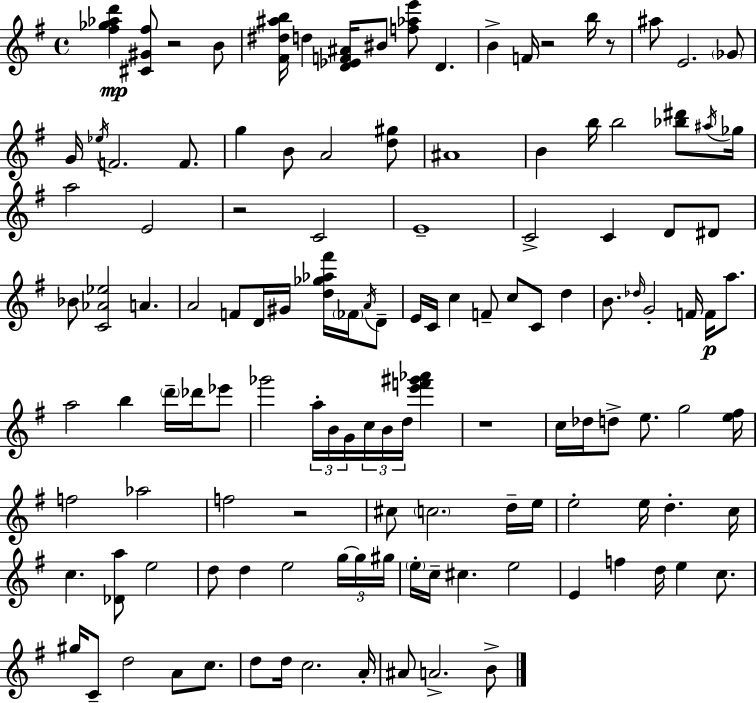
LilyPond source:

{
  \clef treble
  \time 4/4
  \defaultTimeSignature
  \key e \minor
  <fis'' ges'' aes'' d'''>4\mp <cis' gis' fis''>8 r2 b'8 | <fis' dis'' ais'' b''>16 d''4 <d' ees' f' ais'>16 bis'8 <f'' aes'' e'''>8 d'4. | b'4-> f'16 r2 b''16 r8 | ais''8 e'2. \parenthesize ges'8 | \break g'16 \acciaccatura { ees''16 } f'2. f'8. | g''4 b'8 a'2 <d'' gis''>8 | ais'1 | b'4 b''16 b''2 <bes'' dis'''>8 \acciaccatura { ais''16 } ges''16 | \break a''2 e'2 | r2 c'2 | e'1-- | c'2-> c'4 d'8 dis'8 | \break bes'8 <c' aes' ees''>2 a'4. | a'2 f'8 d'16 gis'16 <d'' ges'' aes'' fis'''>16 \parenthesize fes'16 \acciaccatura { a'16 } d'8-- | e'16 c'16 c''4 f'8-- c''8 c'8 d''4 | b'8. \grace { des''16 } g'2-. f'16 f'16\p a''8. | \break a''2 b''4 \parenthesize d'''16-- des'''16 ees'''8 | ges'''2 \tuplet 3/2 { a''16-. b'16 g'16 } \tuplet 3/2 { c''16 b'16 d''16 } <e''' f''' gis''' aes'''>4 | r1 | c''16 des''16 d''8-> e''8. g''2 <e'' fis''>16 | \break f''2 aes''2 | f''2 r2 | cis''8 \parenthesize c''2. d''16-- e''16 | e''2-. e''16 d''4.-. c''16 | \break c''4. <des' a''>8 e''2 | d''8 d''4 e''2 \tuplet 3/2 { g''16~ g''16 gis''16 } | \parenthesize e''16-. c''16-- cis''4. e''2 | e'4 f''4 d''16 e''4 c''8. | \break gis''16 c'8-- d''2 a'8 c''8. | d''8 d''16 c''2. a'16-. | ais'8 a'2.-> b'8-> | \bar "|."
}